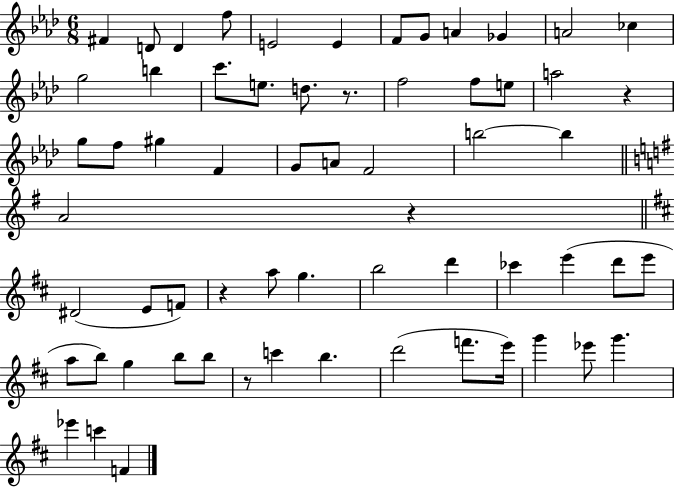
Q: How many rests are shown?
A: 5